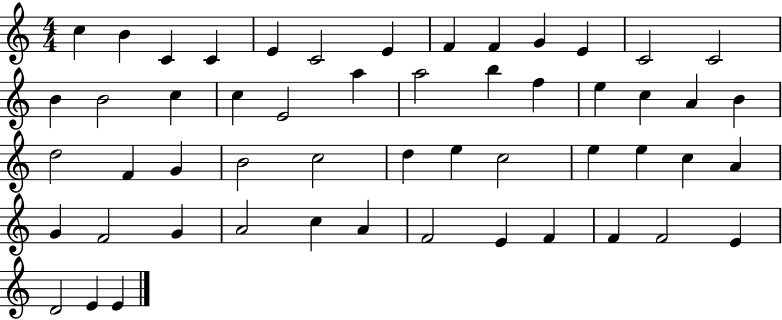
C5/q B4/q C4/q C4/q E4/q C4/h E4/q F4/q F4/q G4/q E4/q C4/h C4/h B4/q B4/h C5/q C5/q E4/h A5/q A5/h B5/q F5/q E5/q C5/q A4/q B4/q D5/h F4/q G4/q B4/h C5/h D5/q E5/q C5/h E5/q E5/q C5/q A4/q G4/q F4/h G4/q A4/h C5/q A4/q F4/h E4/q F4/q F4/q F4/h E4/q D4/h E4/q E4/q